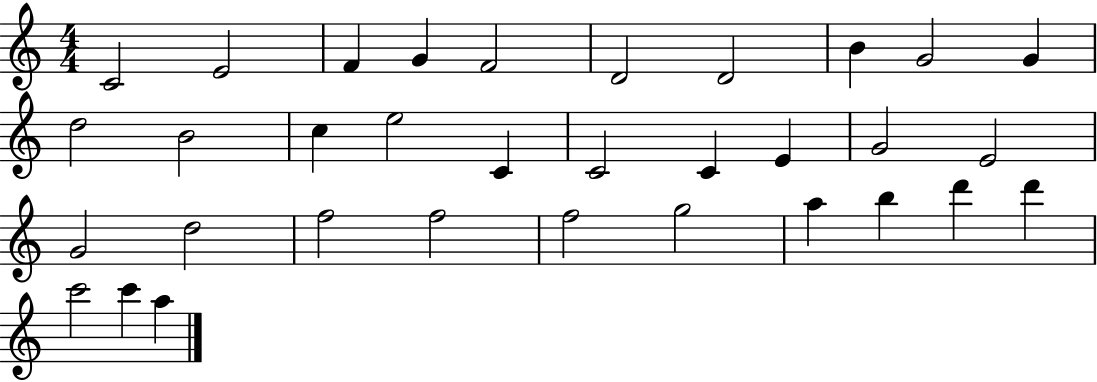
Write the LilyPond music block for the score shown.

{
  \clef treble
  \numericTimeSignature
  \time 4/4
  \key c \major
  c'2 e'2 | f'4 g'4 f'2 | d'2 d'2 | b'4 g'2 g'4 | \break d''2 b'2 | c''4 e''2 c'4 | c'2 c'4 e'4 | g'2 e'2 | \break g'2 d''2 | f''2 f''2 | f''2 g''2 | a''4 b''4 d'''4 d'''4 | \break c'''2 c'''4 a''4 | \bar "|."
}